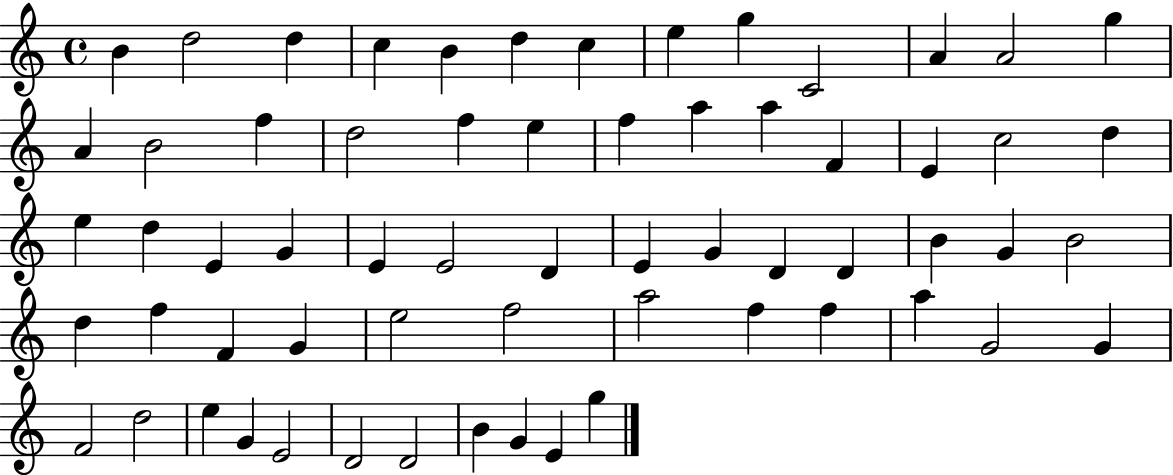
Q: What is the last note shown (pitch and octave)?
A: G5